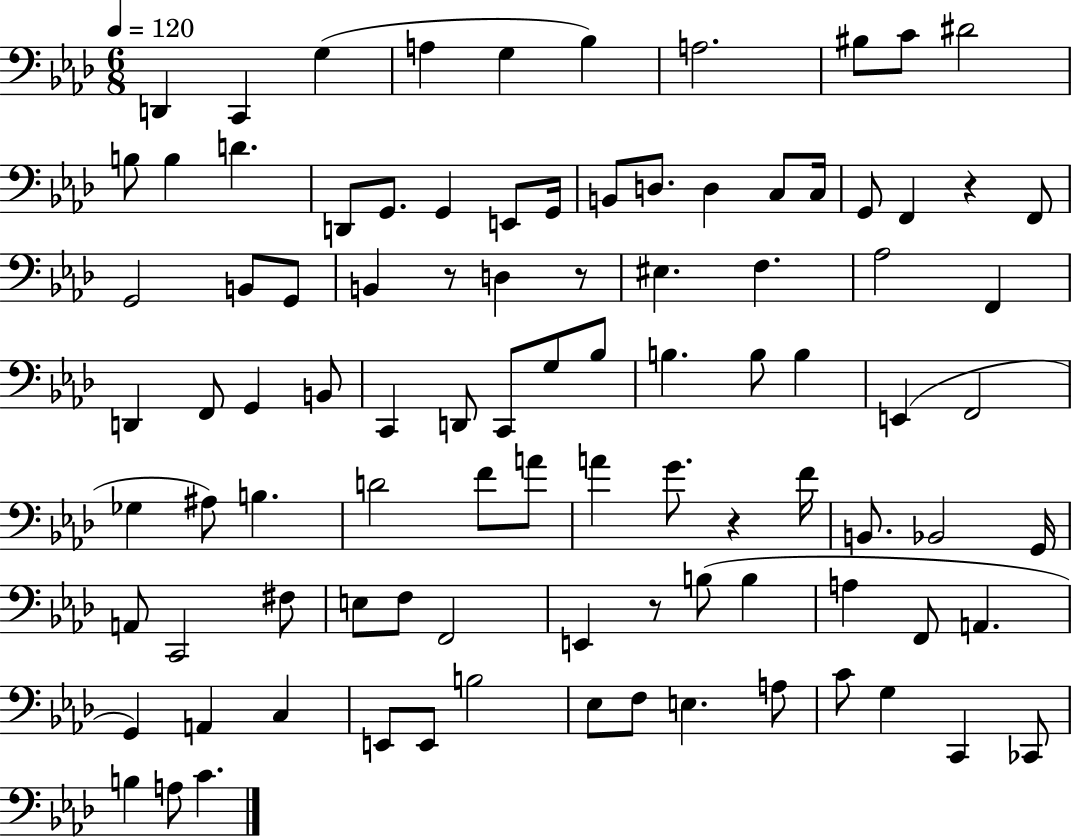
D2/q C2/q G3/q A3/q G3/q Bb3/q A3/h. B#3/e C4/e D#4/h B3/e B3/q D4/q. D2/e G2/e. G2/q E2/e G2/s B2/e D3/e. D3/q C3/e C3/s G2/e F2/q R/q F2/e G2/h B2/e G2/e B2/q R/e D3/q R/e E#3/q. F3/q. Ab3/h F2/q D2/q F2/e G2/q B2/e C2/q D2/e C2/e G3/e Bb3/e B3/q. B3/e B3/q E2/q F2/h Gb3/q A#3/e B3/q. D4/h F4/e A4/e A4/q G4/e. R/q F4/s B2/e. Bb2/h G2/s A2/e C2/h F#3/e E3/e F3/e F2/h E2/q R/e B3/e B3/q A3/q F2/e A2/q. G2/q A2/q C3/q E2/e E2/e B3/h Eb3/e F3/e E3/q. A3/e C4/e G3/q C2/q Cb2/e B3/q A3/e C4/q.